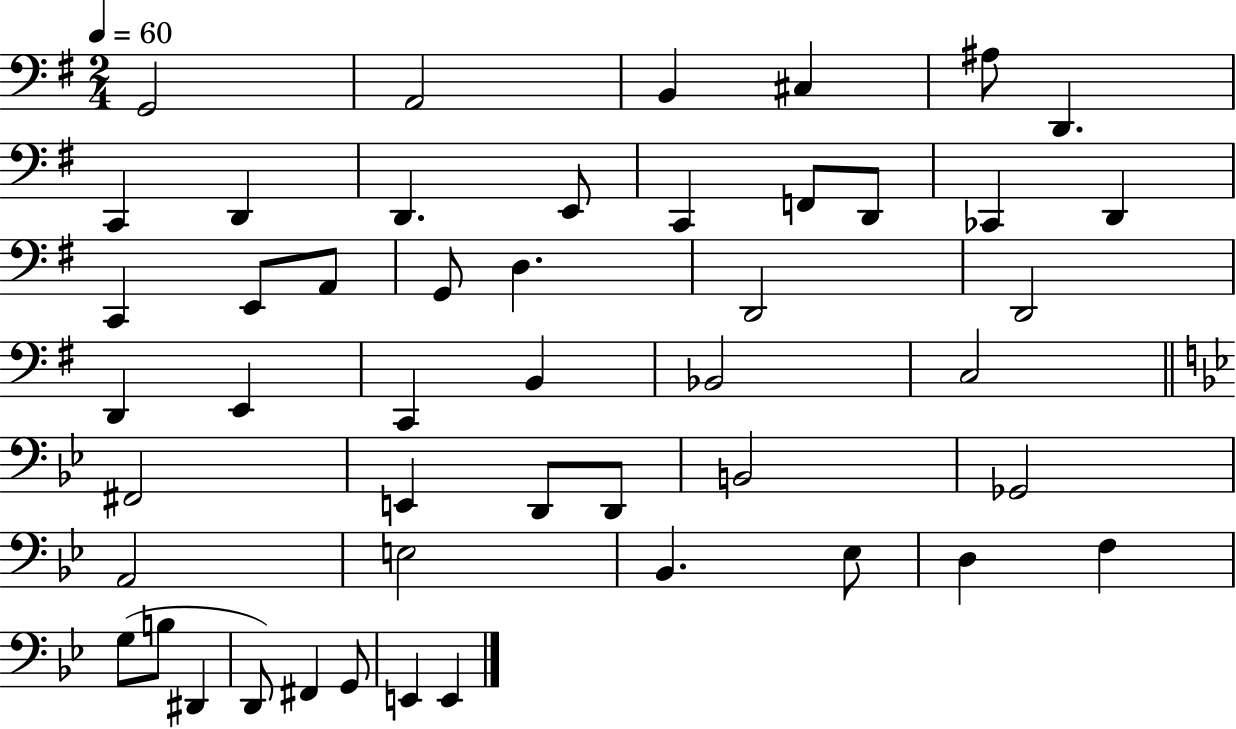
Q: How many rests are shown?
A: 0